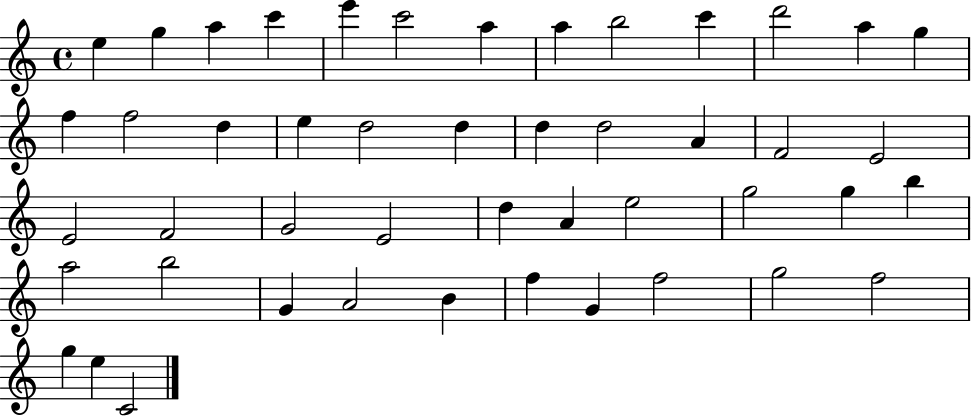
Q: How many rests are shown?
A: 0